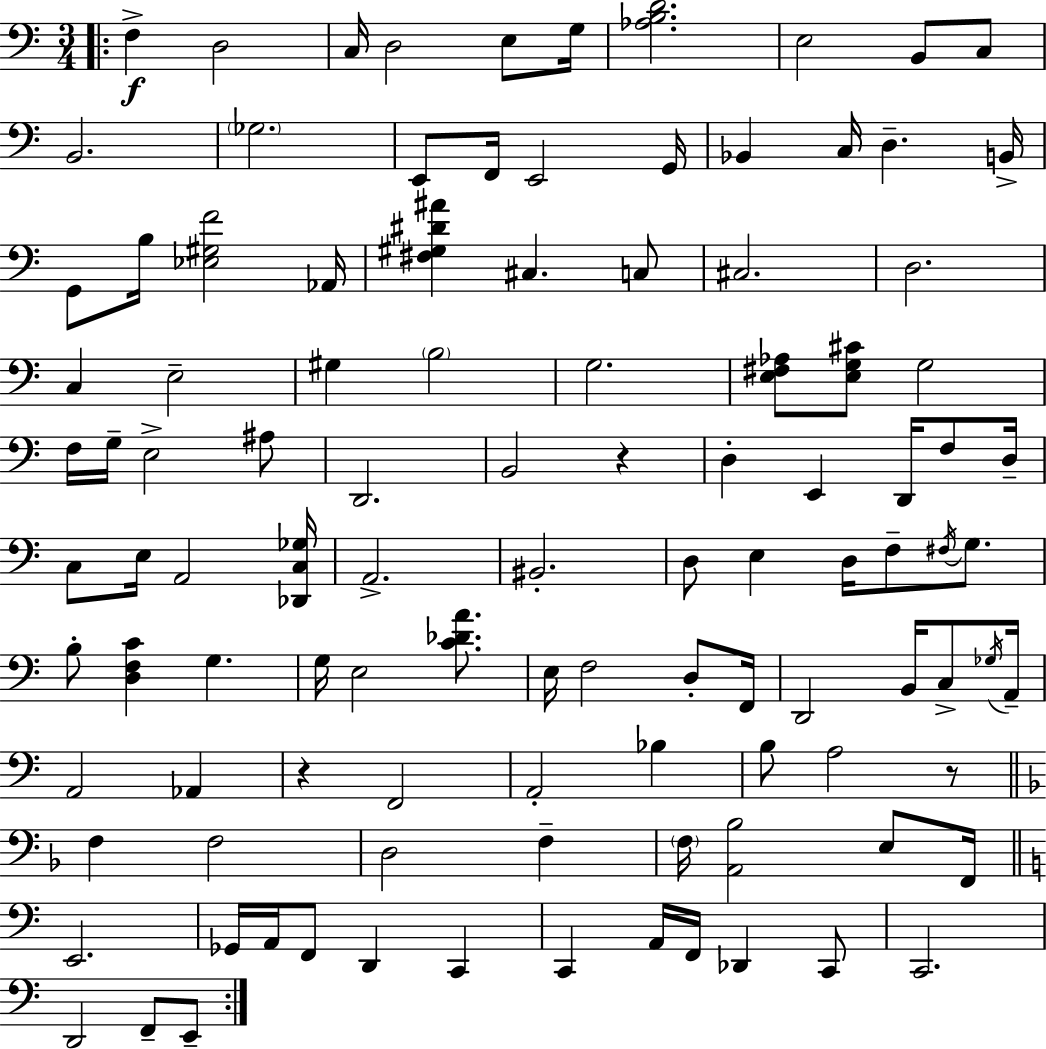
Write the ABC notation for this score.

X:1
T:
M:3/4
L:1/8
K:C clef=bass
|: !f!!accent!F,2 D,4 | C,/2 D,4 E, G,/2 | [_A,B,D]6 | E,4 B,, C, |
B,,6 | _G,6 | E,, F,,/2 E,,4 G,,/2 | _B,,2 C,/2 !tenuto!D,3 !accent!=B,,/2 |
G,, B,/2 [_E,^G,F]4 _A,,/2 | [^F,^G,^D^A]2 ^C,3 =C, | ^C,6 | D,6 |
C,2 !tenuto!E,4 | ^G,2 B,4 | G,6 | [E,^F,_A,] [E,G,^C] G,4 |
F,/2 !tenuto!G,/2 !accent!E,4 ^A, | D,,6 | B,,4 z2 | .D,2 E,,2 D,,/2 F, !tenuto!D,/2 |
C, E,/2 A,,4 [_D,,C,_G,]/2 | !accent!A,,6 | .^B,,6 | D, E,2 D,/2 !tenuto!F, {/^F,/2} G,3/2 |
.B, [D,F,C]2 G,3 | G,/2 E,4 [C_DA]3/2 | E,/2 F,4 .D, F,,/2 | D,,4 B,,/2 !accent!C, {/_G,/2} !tenuto!A,,/2 |
A,,4 _A,,2 | z2 F,,4 | .A,,4 _B,2 | B, A,4 z ||
K:F clef=bass
F,2 F,4 | D,4 !tenuto!F,2 | F,/2 [A,,B,]4 E, F,,/2 ||
K:Am clef=bass
E,,6 | _G,,/2 A,,/2 F,, D,,2 C,,2 | C,,2 A,,/2 F,,/2 _D,,2 C,, | C,,6 |
D,,4 !tenuto!F,, !tenuto!E,, :|